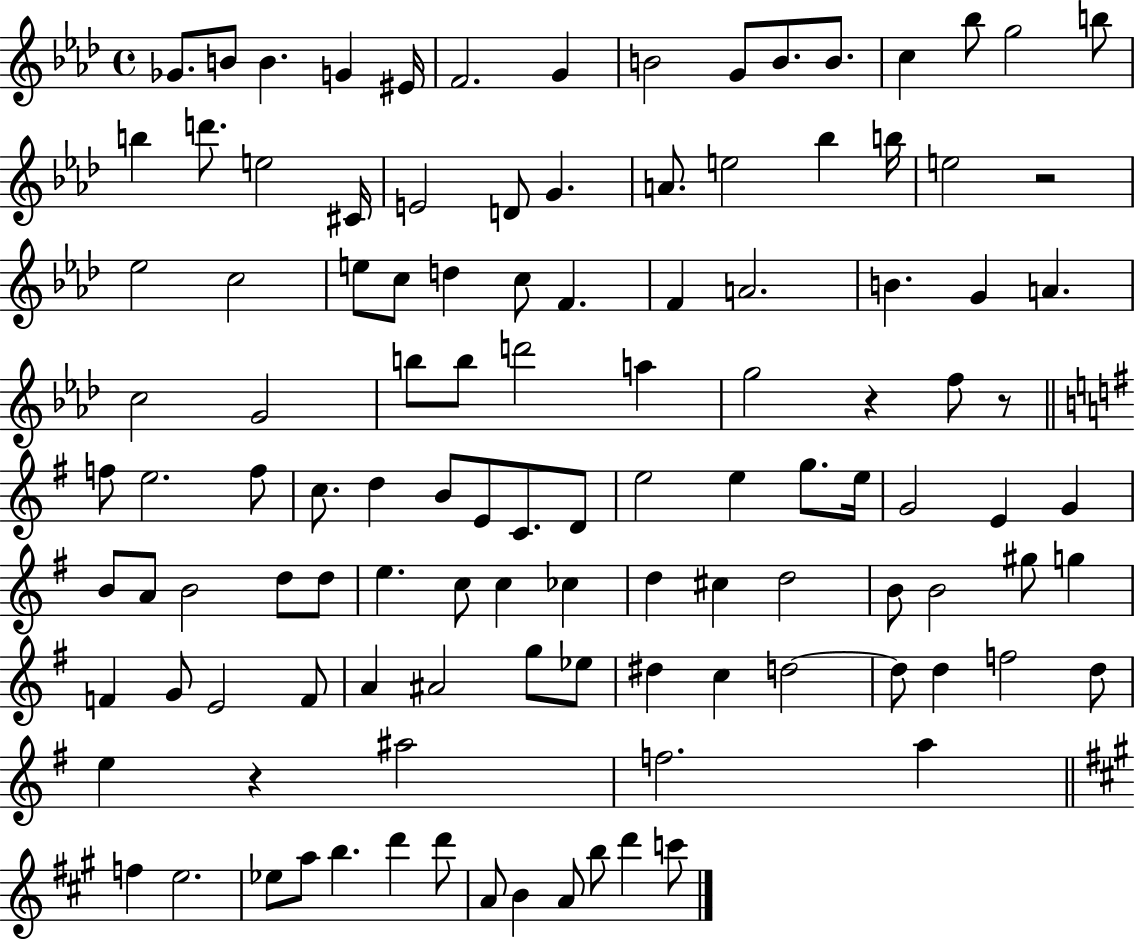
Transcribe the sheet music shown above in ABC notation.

X:1
T:
M:C
L:1/8
K:Ab
_G3/2 =B =B3 =G2 ^E/2 | F6 G2 | =B4 G =B3/2 =B3/2 | c2 b g4 =b |
=b2 =d'3/2 =e4 ^C/2 | =E4 =D G3 | =A3/2 =e4 b2 =b/2 | =e4 z4 |
e4 c4 | =e c =d2 c F3 | F2 =A6 | =B3 G2 =A3 |
c4 G4 | =b =b =d'4 =a2 | g4 z2 f z ||
K:Em
=f e6 =f | c3/2 d2 B E C3/2 D | e4 e2 g3/2 e/2 | G4 E2 G2 |
B A B4 d d | e3 c c2 _c2 | d2 ^c2 d4 | B B4 ^g =g2 |
=F2 G E4 =F | A2 ^A4 g _e | ^d2 c2 =d4- | d d2 =f4 d |
e2 z2 ^a4 | =f6 a2 ||
K:A
=f2 e6 | _e a b3 d'2 d' | A B2 A b d'2 =c' |]